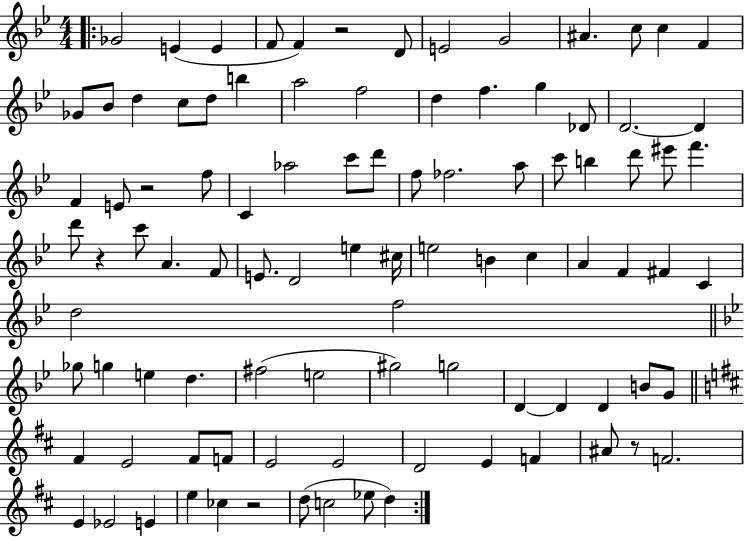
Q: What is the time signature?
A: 4/4